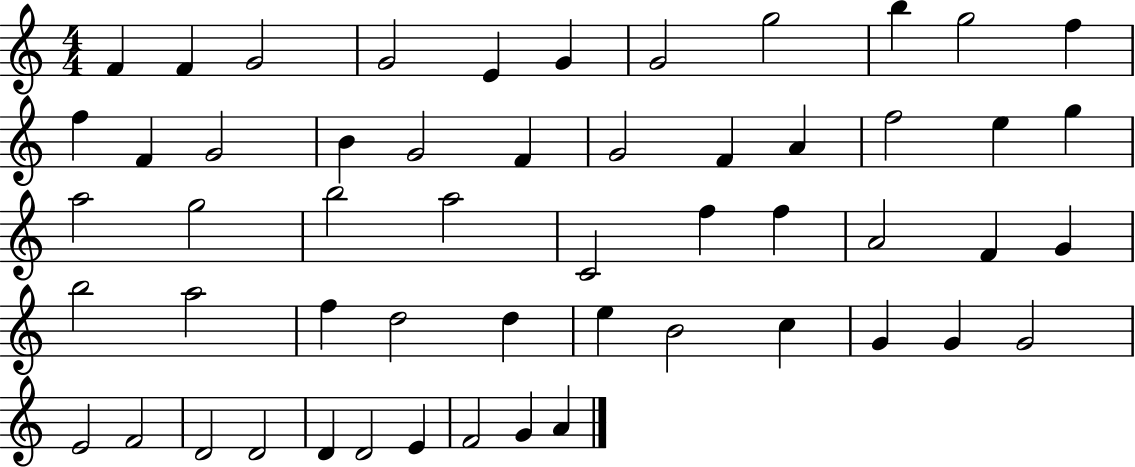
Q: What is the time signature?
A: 4/4